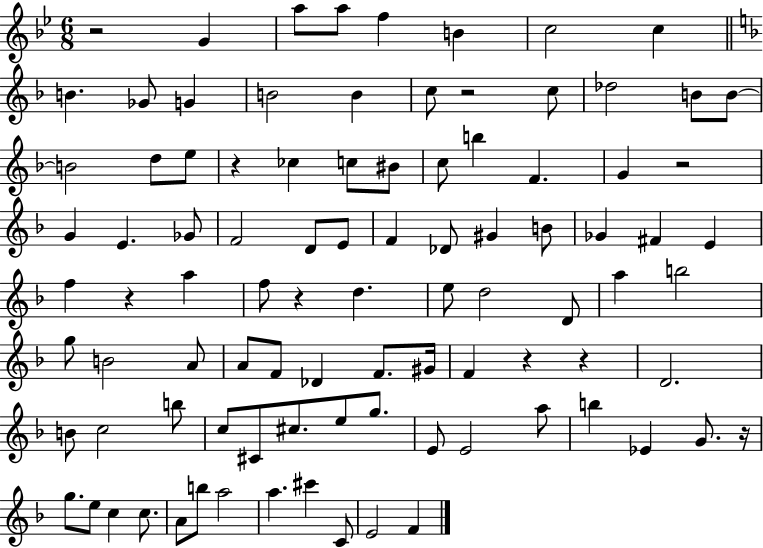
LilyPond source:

{
  \clef treble
  \numericTimeSignature
  \time 6/8
  \key bes \major
  r2 g'4 | a''8 a''8 f''4 b'4 | c''2 c''4 | \bar "||" \break \key f \major b'4. ges'8 g'4 | b'2 b'4 | c''8 r2 c''8 | des''2 b'8 b'8~ | \break b'2 d''8 e''8 | r4 ces''4 c''8 bis'8 | c''8 b''4 f'4. | g'4 r2 | \break g'4 e'4. ges'8 | f'2 d'8 e'8 | f'4 des'8 gis'4 b'8 | ges'4 fis'4 e'4 | \break f''4 r4 a''4 | f''8 r4 d''4. | e''8 d''2 d'8 | a''4 b''2 | \break g''8 b'2 a'8 | a'8 f'8 des'4 f'8. gis'16 | f'4 r4 r4 | d'2. | \break b'8 c''2 b''8 | c''8 cis'8 cis''8. e''8 g''8. | e'8 e'2 a''8 | b''4 ees'4 g'8. r16 | \break g''8. e''8 c''4 c''8. | a'8 b''8 a''2 | a''4. cis'''4 c'8 | e'2 f'4 | \break \bar "|."
}